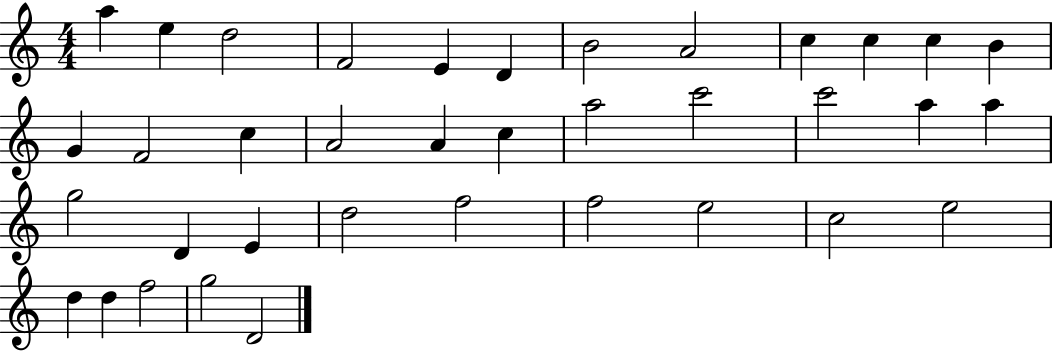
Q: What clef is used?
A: treble